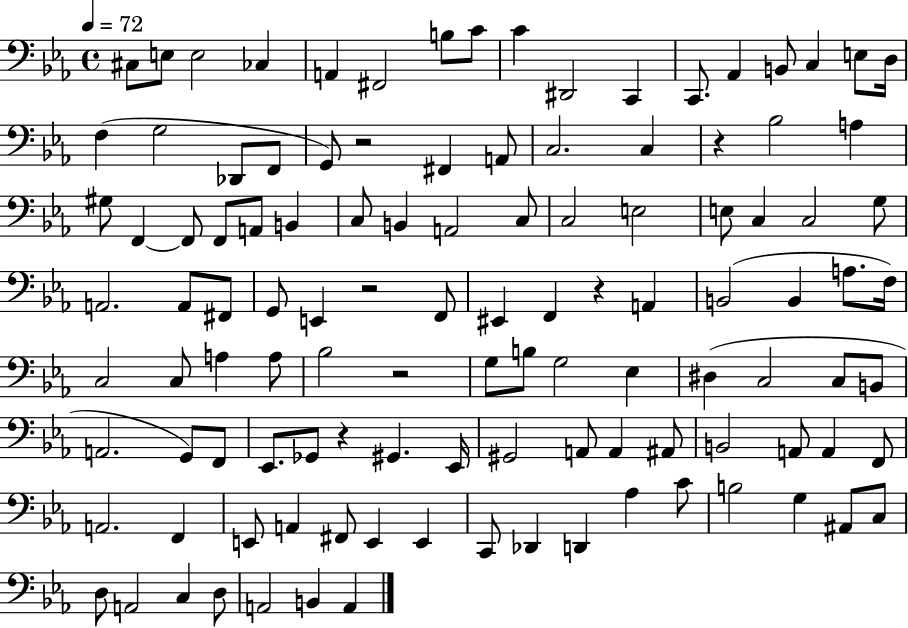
X:1
T:
M:C
L:1/8
Q:1/4=72
K:Eb clef=bass
^C, =E, =E,4 _C,2 | =A,,2 ^F,,4 =B, C | C2 ^D,,4 C,,2 | C,,3/2 A,,2 =B,, C,2 =E, D,/2 |
(F,2 G,4 _D,, F,, | G,,) z4 ^F,,2 =A,, | C,6 C,2 | z2 B,4 =A,2 |
^G, F,,2- F,, F,, =A,, =B,,2 | C, =B,,2 =A,,4 C, | C,4 =E,4 | =E, C,2 C,4 G, |
=A,,6 =A,, ^F,, | G,, =E,,2 z4 F,, | ^E,,2 F,,2 z2 =A,,2 | (=B,,4 =B,,2 =A,3/2 F,/2) |
C,4 C, =A,2 =A, | B,4 z4 | G, =B, G,4 E,2 | (^D,2 C,4 C, =B,, |
=A,,6 G,,) F,, | E,,3/2 _G,, z2 ^G,,3 E,,/2 | ^G,,4 =A,, =A,,2 ^A,, | =B,,4 =A,, =A,,2 F,, |
=A,,6 F,,2 | =E,, =A,,2 ^F,, =E,,2 =E,,2 | C,, _D,,2 =D,,2 A,2 C | =B,4 G,2 ^A,, C, |
D, =A,,4 C,2 D, | =A,,4 =B,,2 =A,,2 |]